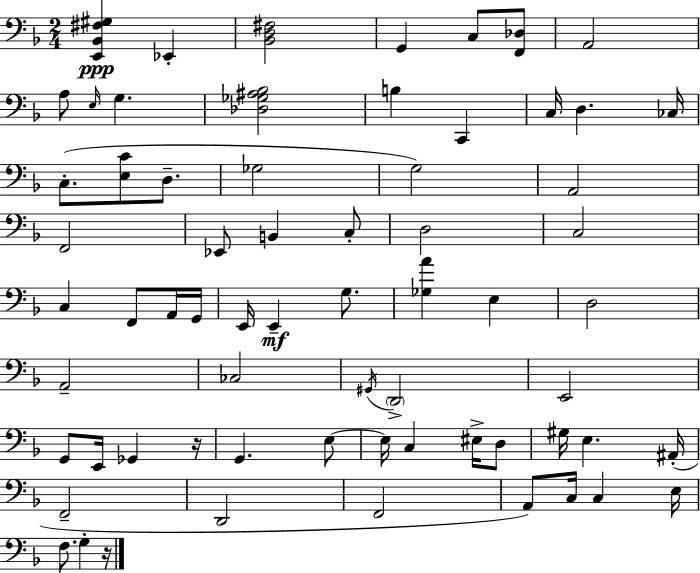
X:1
T:
M:2/4
L:1/8
K:F clef=bass
!ppp![E,,B,,^F,^G,]2 ._E,,2 | [B,,D,^F,]4 | G,,2 C, [F,,_D,] | A,,4 |
A, {E,/2} G,3 | [_D,_G,^A,B,]4 | =B,2 C,,2 | C,/2 D,3 _C,/2 |
(.C,3/2 [E,C] !tenuto!D,3/2 | _G,4 | G,4) | A,,4 |
F,,4 | _E,, =B,,2 .C, | D,4 | C,4 |
C,2 F,, A,,/2 G,,/2 | E,,/2 !mf!!tenuto!E,,2 G,3/2 | [_G,A]2 E,2 | D,4 |
!tenuto!A,,4 | _C,4 | {/^G,,/2} !accent!D,,4 | E,,4 |
G,, E,,/2 _G,,2 z/2 | G,,3 E,- | E,/2 C,2 !accent!^E,/2 D, | ^G,/2 E,3 (.^A,,/2 |
!tenuto!F,,4 | D,,4 | F,,4 | A,,) C,/2 C,2 E,/2 |
F,3/2 .G,2 z/2 |]